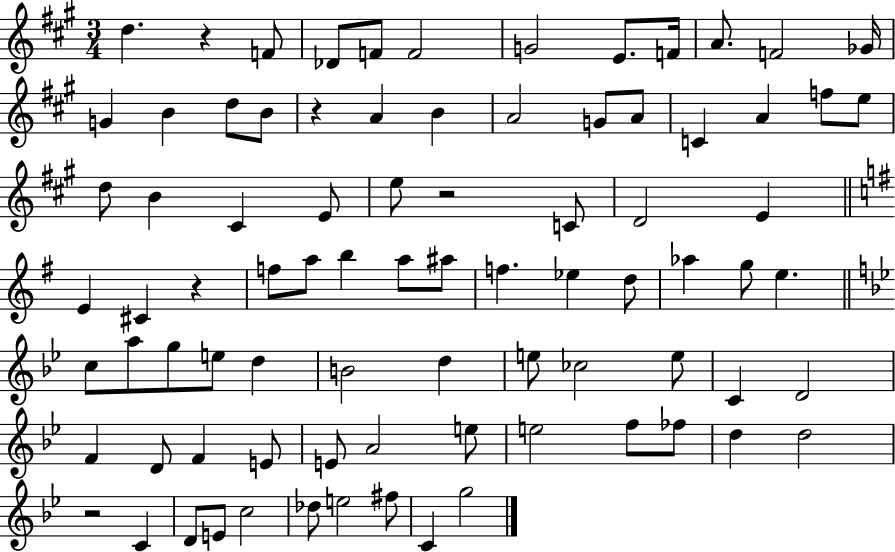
D5/q. R/q F4/e Db4/e F4/e F4/h G4/h E4/e. F4/s A4/e. F4/h Gb4/s G4/q B4/q D5/e B4/e R/q A4/q B4/q A4/h G4/e A4/e C4/q A4/q F5/e E5/e D5/e B4/q C#4/q E4/e E5/e R/h C4/e D4/h E4/q E4/q C#4/q R/q F5/e A5/e B5/q A5/e A#5/e F5/q. Eb5/q D5/e Ab5/q G5/e E5/q. C5/e A5/e G5/e E5/e D5/q B4/h D5/q E5/e Cb5/h E5/e C4/q D4/h F4/q D4/e F4/q E4/e E4/e A4/h E5/e E5/h F5/e Fb5/e D5/q D5/h R/h C4/q D4/e E4/e C5/h Db5/e E5/h F#5/e C4/q G5/h